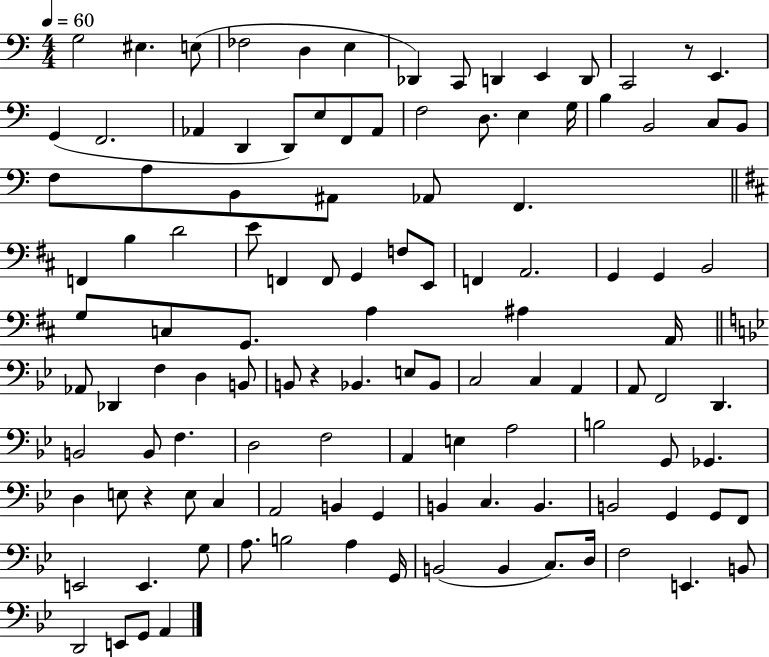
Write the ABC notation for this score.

X:1
T:
M:4/4
L:1/8
Q:1/4=60
K:C clef=bass
G,4 ^E,3 (=E, | _F,4 D,2 E,2 | _D,,2) C,, =D,,2 E,,2 =D,, | C,,4 z E,,3 |
(G,,2 F,,6 | _A,,2 D,,2 D,,) E, F,, _A,, | F,4 D,3/2 E,2 G,/2 | B,2 B,,4 C, B,, |
F, A, B,, ^A,, _A,, F,,3 ||
K:D clef=bass
=F,,2 B,2 D4 | E =F,,2 =F,, G,,2 =F, E,, | =F,,2 A,,6 | G,,2 G,,2 B,,4 |
G, =C, G,,3/2 A,2 ^A,2 =A,,/2 ||
K:Bb clef=bass
_A,, _D,,2 F,2 =D,2 =B,, | =B,, z2 _B,,3 =E, _B,, | C,4 C,2 A,,2 | A,, F,,4 D,,3 |
=B,,4 =B,, F,3 | D,4 F,4 | A,,2 =E,2 A,4 | =B,4 G,, _G,,3 |
D,2 =E, z2 =E, C,2 | A,,4 =B,,2 G,,2 | =B,,2 C,3 =B,,3 | =B,,4 G,,2 G,, F,, |
=E,,4 =E,,3 G, | A,3/2 =B,4 A,2 G,,/2 | (=B,,4 =B,,2 C,3/2) D,/2 | F,4 =E,,3 =B,, |
D,,4 =E,, G,, A,,2 |]